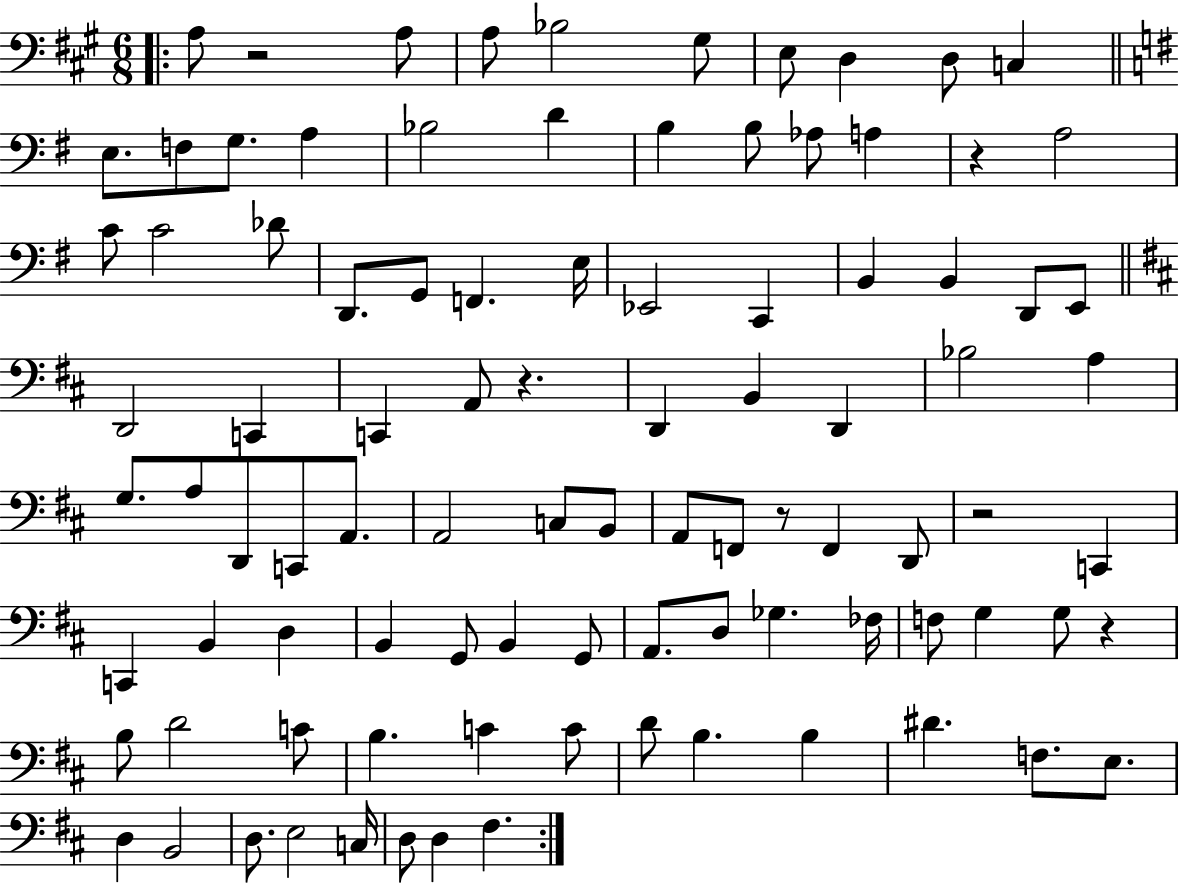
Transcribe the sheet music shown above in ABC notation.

X:1
T:
M:6/8
L:1/8
K:A clef=bass
|: A, z4 A, | A, _B,4 G, | E, D,2 D, =C,2 ||
K:G clef=bass
E,3/2 =F, G,3/2 A,2 | _B,4 D2 | B,2 B, _A, =A,2 | z2 A,4 |
C C4 _D | D,,3/2 G,, =F,,3 E,/2 | _E,,4 C,,2 | B,,2 B,,2 D,, E,, ||
K:Bm clef=bass
D,,4 =C,,2 | =C,,2 A,, z3 | D,,2 B,,2 D,,2 | _B,4 A,2 |
G,3/2 A, D,, =C,, A,,3/2 | A,,4 =C, B,, | A,, =F,, z =F,,2 D,, | z4 =C,,2 |
=C,,2 B,,2 D,2 | B,,2 G,, B,,2 G,, | A,,3/2 D, _G,3 _F,/2 | =F, G,2 G, z2 |
B, D4 =C | B,3 =C2 =C | D B,3 B,2 | ^D3 =F,3/2 E,3/2 |
D,2 B,,4 | D,3/2 E,4 =C,/2 | D, D,2 F,3 :|